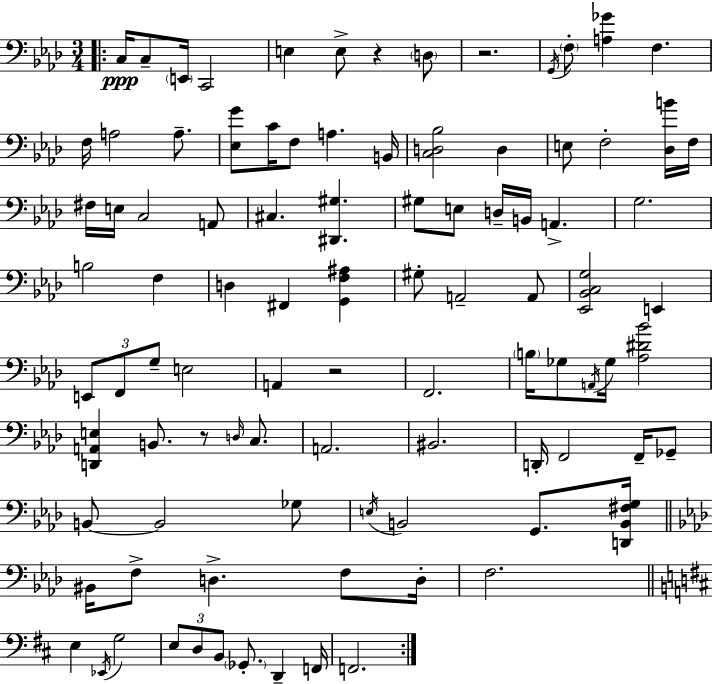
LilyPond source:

{
  \clef bass
  \numericTimeSignature
  \time 3/4
  \key f \minor
  \repeat volta 2 { \bar ".|:" c16\ppp c8-- \parenthesize e,16 c,2 | e4 e8-> r4 \parenthesize d8 | r2. | \acciaccatura { g,16 } \parenthesize f8-. <a ges'>4 f4. | \break f16 a2 a8.-- | <ees g'>8 c'16 f8 a4. b,16 | <c d bes>2 d4 | e8 f2-. <des b'>16 f16 | \break fis16 e16 c2 a,8 | cis4. <dis, gis>4. | gis8 e8 d16-- b,16 a,4.-> | g2. | \break b2 f4 | d4 fis,4 <g, f ais>4 | gis8-. a,2-- a,8 | <ees, bes, c g>2 e,4 | \break \tuplet 3/2 { e,8 f,8 g8-- } e2 | a,4 r2 | f,2. | \parenthesize b16 ges8 \acciaccatura { a,16 } ges16 <aes dis' bes'>2 | \break <d, a, e>4 b,8. r8 \grace { d16 } c8. | a,2. | bis,2. | d,16-. f,2 f,16-- ges,8-- | \break b,8~ b,2 ges8 | \acciaccatura { e16 } b,2 g,8. <d, b, fis g>16 | \bar "||" \break \key aes \major bis,16 f8-> d4.-> f8 d16-. | f2. | \bar "||" \break \key b \minor e4 \acciaccatura { ees,16 } g2 | \tuplet 3/2 { e8 d8 b,8 } \parenthesize ges,8.-. d,4-- f,16 | f,2. | }
}